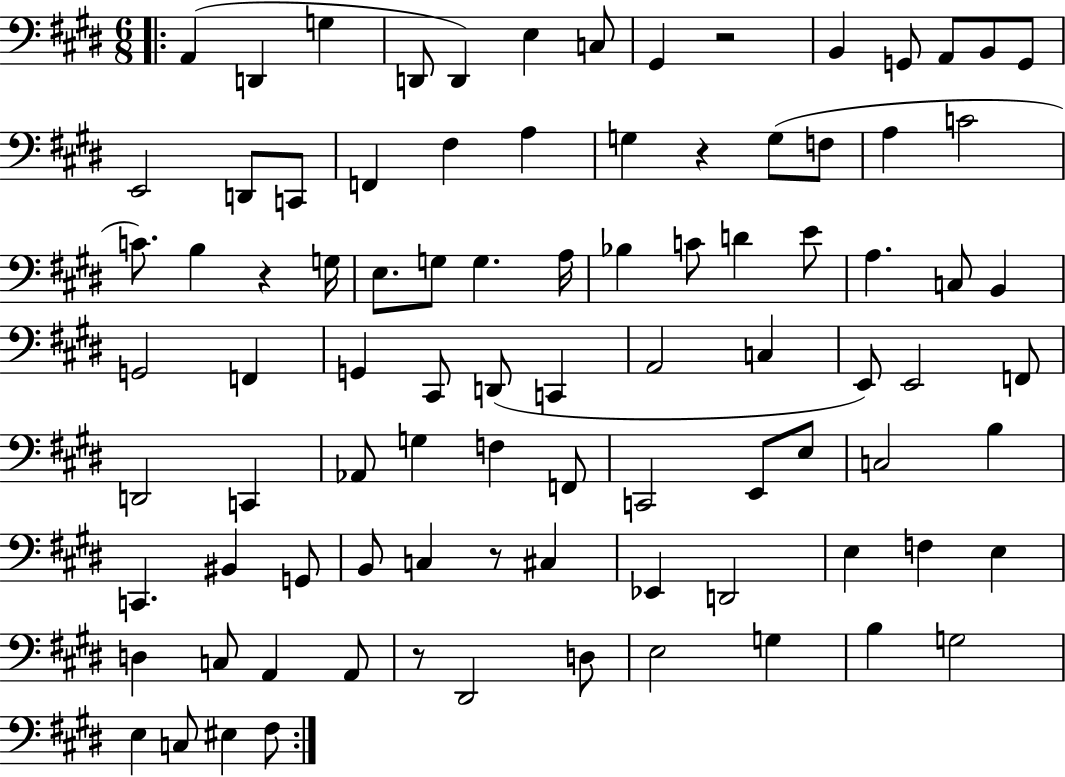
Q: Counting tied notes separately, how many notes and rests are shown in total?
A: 90